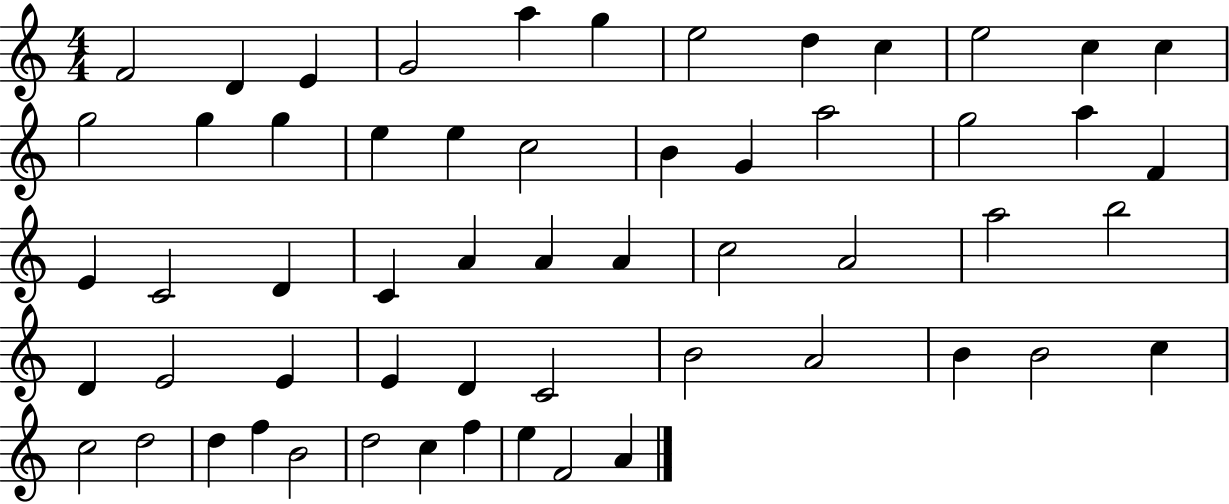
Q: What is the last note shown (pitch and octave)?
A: A4